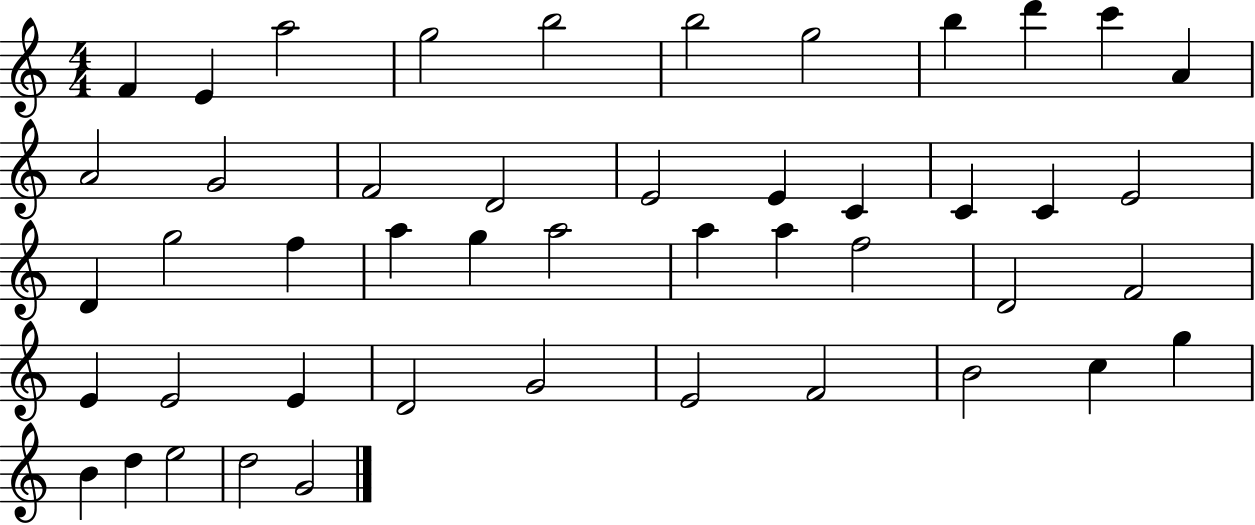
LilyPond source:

{
  \clef treble
  \numericTimeSignature
  \time 4/4
  \key c \major
  f'4 e'4 a''2 | g''2 b''2 | b''2 g''2 | b''4 d'''4 c'''4 a'4 | \break a'2 g'2 | f'2 d'2 | e'2 e'4 c'4 | c'4 c'4 e'2 | \break d'4 g''2 f''4 | a''4 g''4 a''2 | a''4 a''4 f''2 | d'2 f'2 | \break e'4 e'2 e'4 | d'2 g'2 | e'2 f'2 | b'2 c''4 g''4 | \break b'4 d''4 e''2 | d''2 g'2 | \bar "|."
}